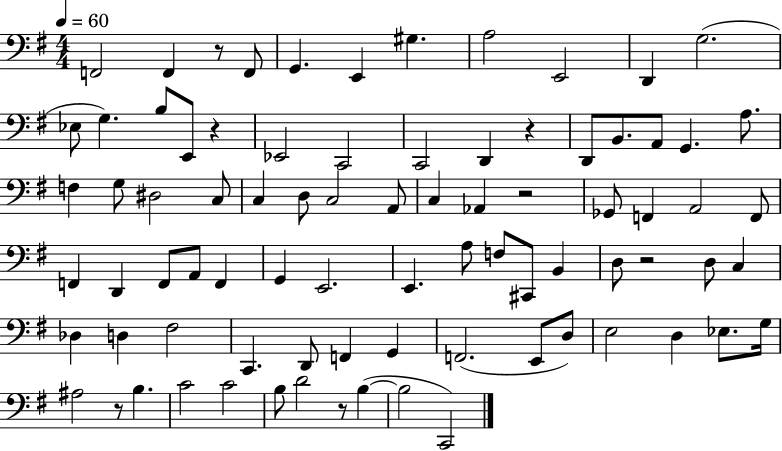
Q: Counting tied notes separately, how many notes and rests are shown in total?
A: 82